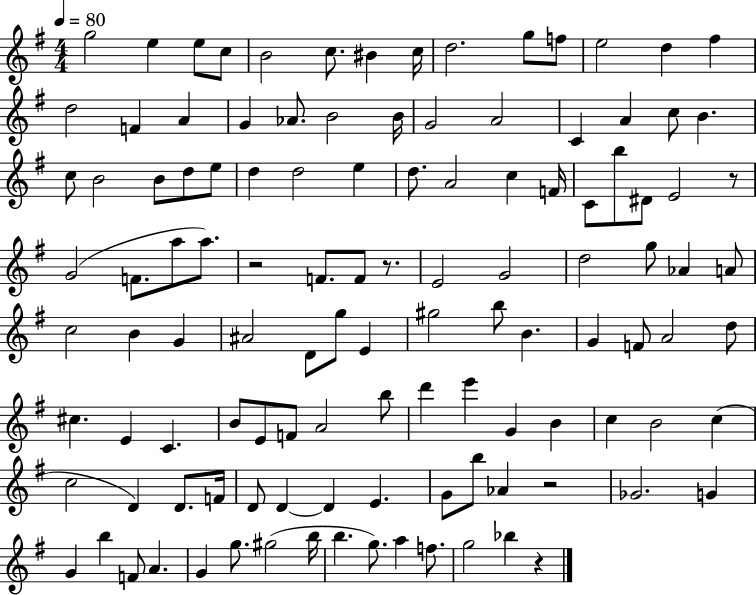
G5/h E5/q E5/e C5/e B4/h C5/e. B#4/q C5/s D5/h. G5/e F5/e E5/h D5/q F#5/q D5/h F4/q A4/q G4/q Ab4/e. B4/h B4/s G4/h A4/h C4/q A4/q C5/e B4/q. C5/e B4/h B4/e D5/e E5/e D5/q D5/h E5/q D5/e. A4/h C5/q F4/s C4/e B5/e D#4/e E4/h R/e G4/h F4/e. A5/e A5/e. R/h F4/e. F4/e R/e. E4/h G4/h D5/h G5/e Ab4/q A4/e C5/h B4/q G4/q A#4/h D4/e G5/e E4/q G#5/h B5/e B4/q. G4/q F4/e A4/h D5/e C#5/q. E4/q C4/q. B4/e E4/e F4/e A4/h B5/e D6/q E6/q G4/q B4/q C5/q B4/h C5/q C5/h D4/q D4/e. F4/s D4/e D4/q D4/q E4/q. G4/e B5/e Ab4/q R/h Gb4/h. G4/q G4/q B5/q F4/e A4/q. G4/q G5/e. G#5/h B5/s B5/q. G5/e. A5/q F5/e. G5/h Bb5/q R/q